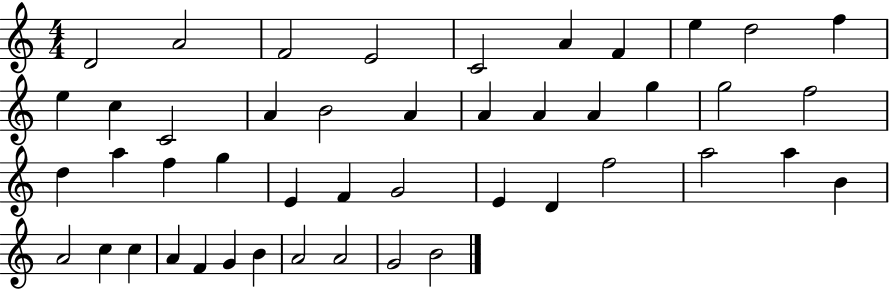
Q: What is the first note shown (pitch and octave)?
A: D4